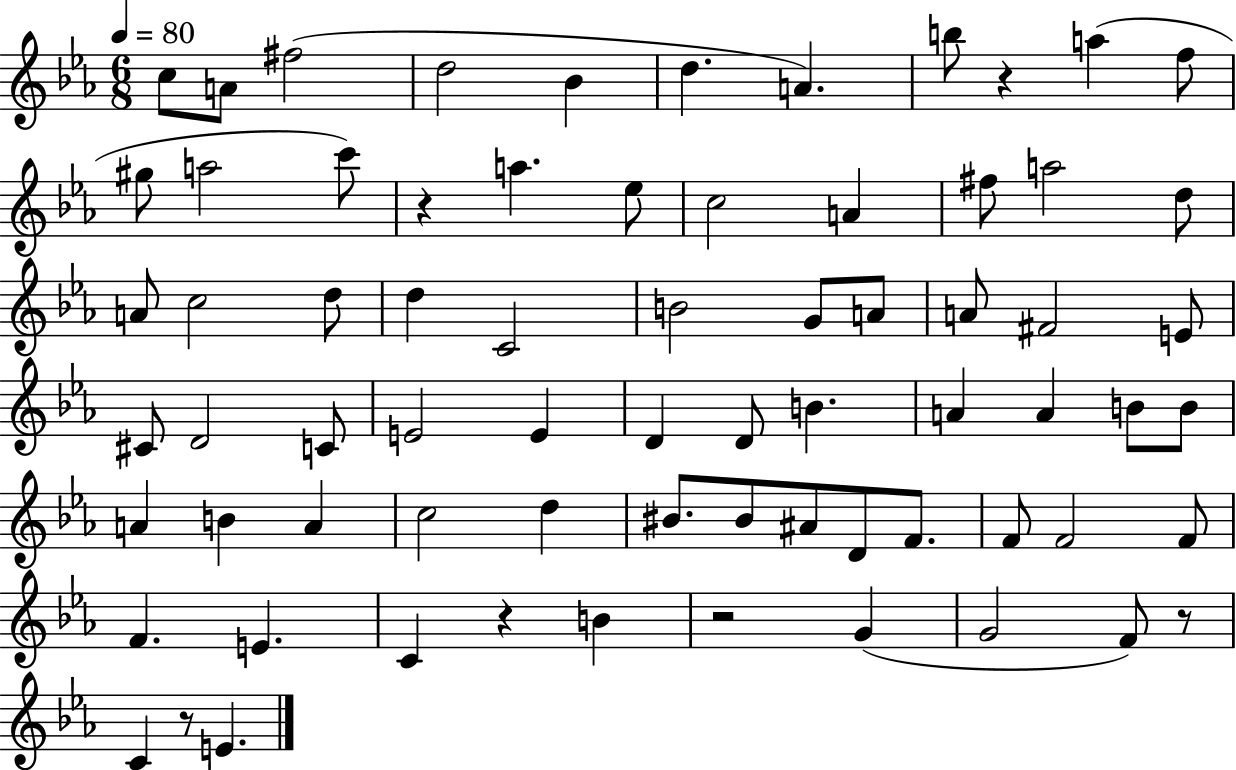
C5/e A4/e F#5/h D5/h Bb4/q D5/q. A4/q. B5/e R/q A5/q F5/e G#5/e A5/h C6/e R/q A5/q. Eb5/e C5/h A4/q F#5/e A5/h D5/e A4/e C5/h D5/e D5/q C4/h B4/h G4/e A4/e A4/e F#4/h E4/e C#4/e D4/h C4/e E4/h E4/q D4/q D4/e B4/q. A4/q A4/q B4/e B4/e A4/q B4/q A4/q C5/h D5/q B#4/e. B#4/e A#4/e D4/e F4/e. F4/e F4/h F4/e F4/q. E4/q. C4/q R/q B4/q R/h G4/q G4/h F4/e R/e C4/q R/e E4/q.